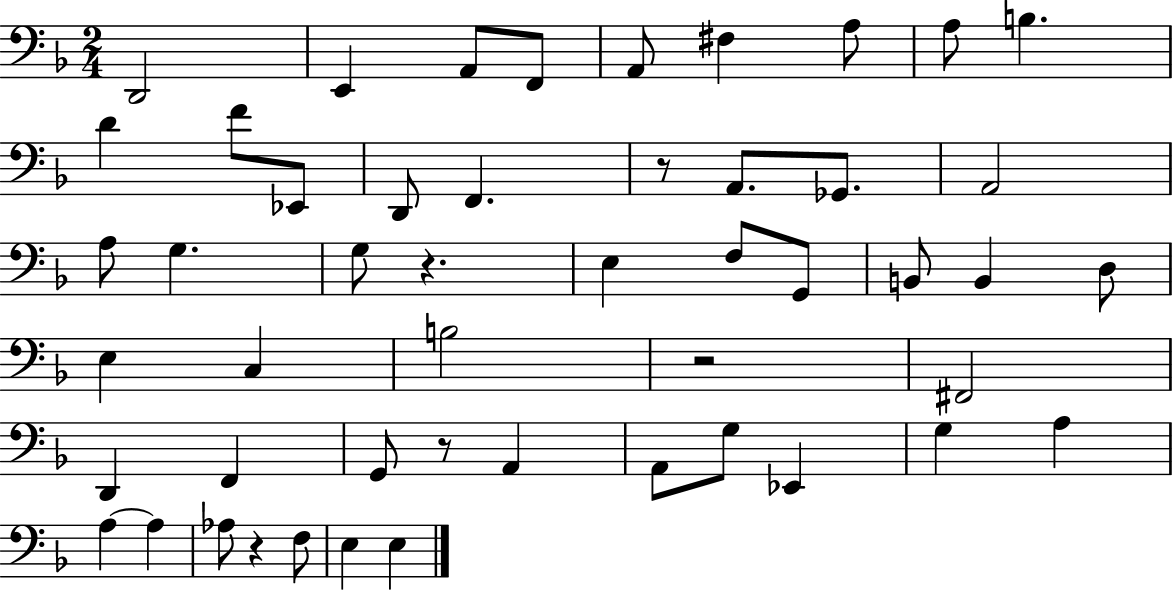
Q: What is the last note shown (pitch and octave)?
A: E3